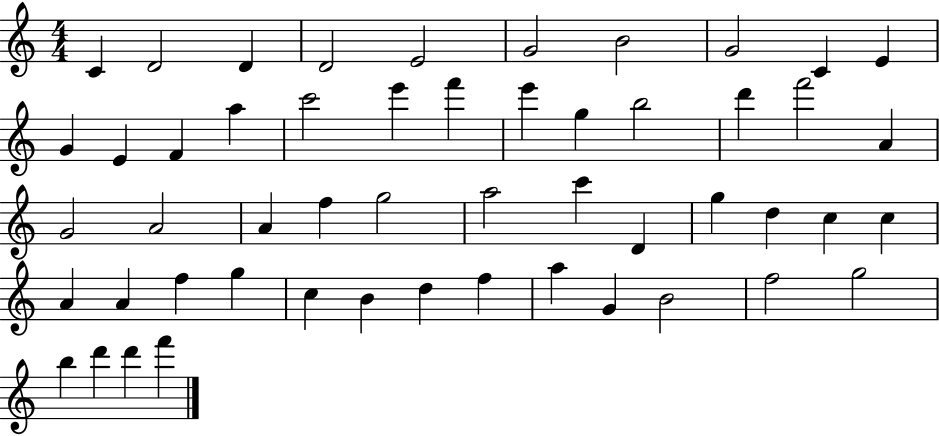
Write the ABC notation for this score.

X:1
T:
M:4/4
L:1/8
K:C
C2 D4 D2 | D4 E4 | G4 B4 | G4 C2 E2 |
G2 E2 F2 a2 | c'4 e'2 f'2 | e'2 g2 b4 | d'2 f'4 A2 |
G4 A4 | A2 f2 g4 | a4 c'2 D2 | g2 d2 c2 c2 |
A2 A2 f2 g2 | c2 B2 d2 f2 | a2 G2 B4 | f4 g4 |
b2 d'2 d'2 f'2 |]